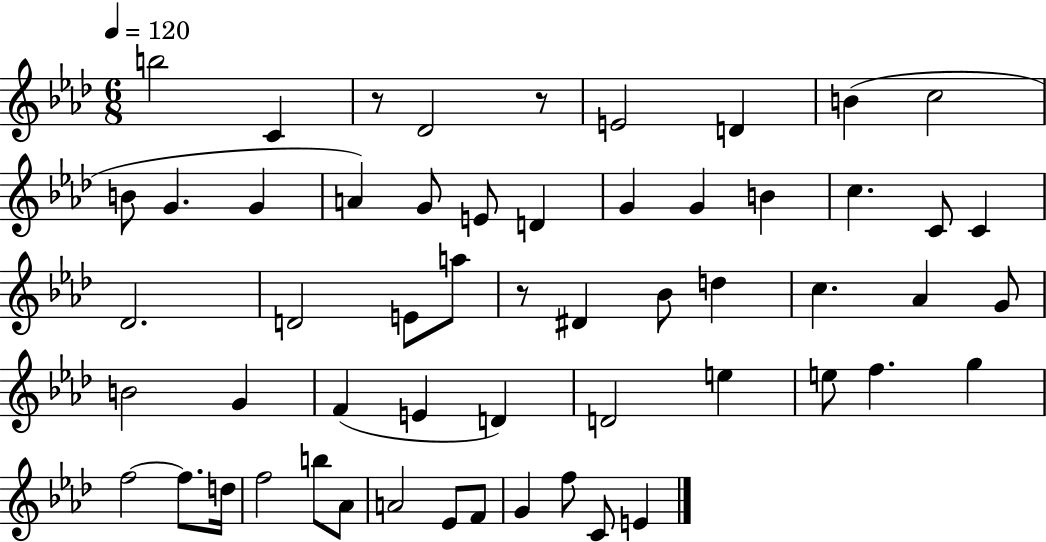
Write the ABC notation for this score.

X:1
T:
M:6/8
L:1/8
Q:1/4=120
K:Ab
=b4 C2 | z D4 z | =E4 =D2 | (=B2 c4 |
=B G3 G2 | =A2) G =E =D2 | G2 G2 =B2 | c3 C C2 |
D6 | =D4 =E =a | z ^D2 B =d2 | c3 A2 G |
=B4 G2 | (F2 =E2 =D2) | =D4 =e2 | =e f3 g2 |
f4- f3/2 =d/2 | f4 =b A | =A4 E F | G2 f C =E2 |]